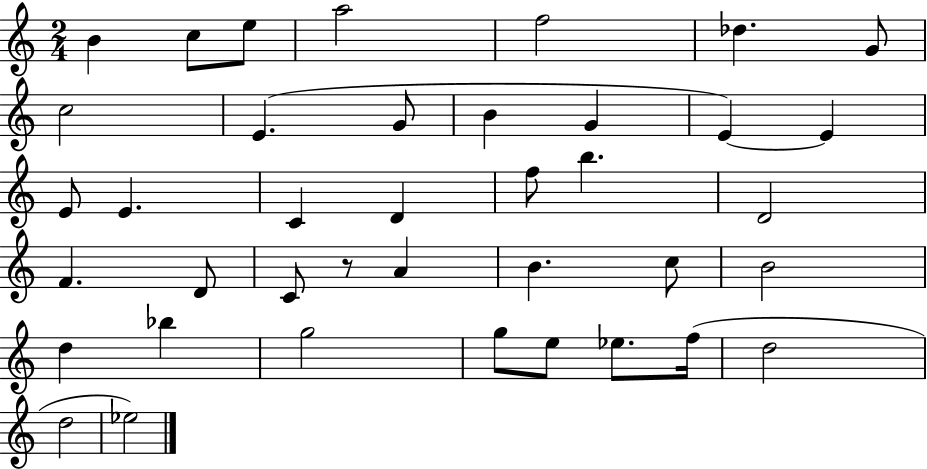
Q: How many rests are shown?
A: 1